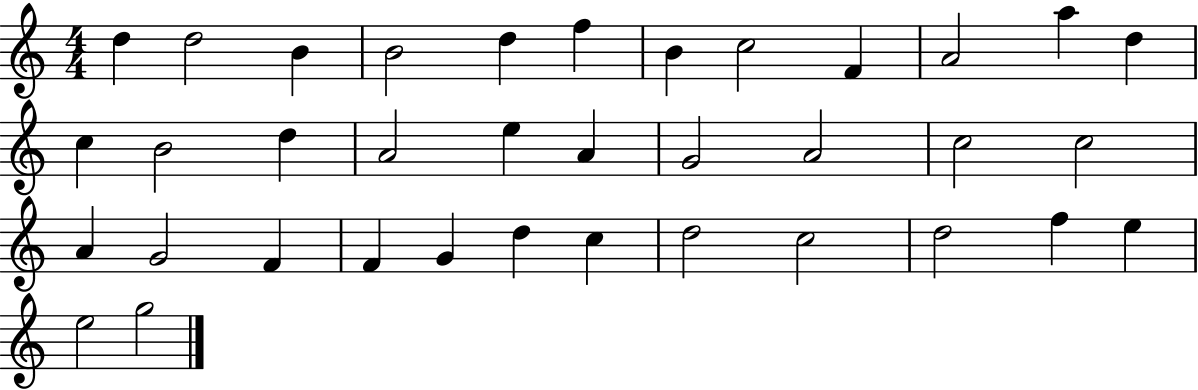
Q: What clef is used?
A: treble